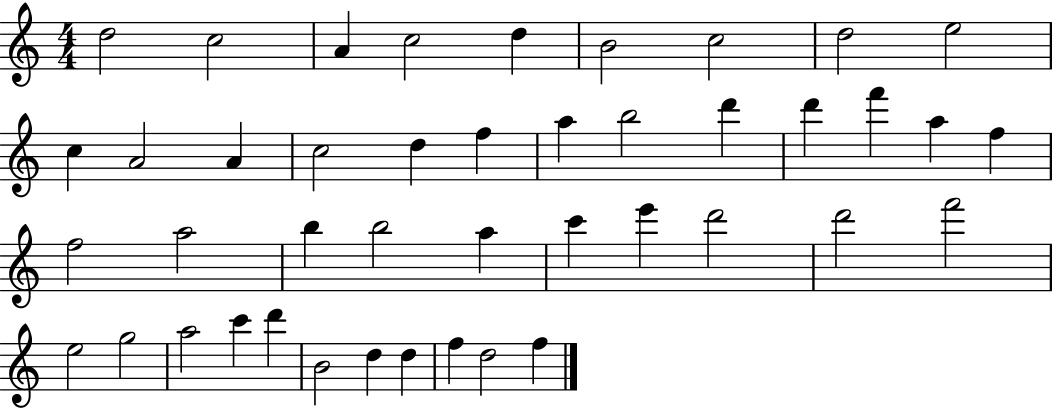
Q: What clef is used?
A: treble